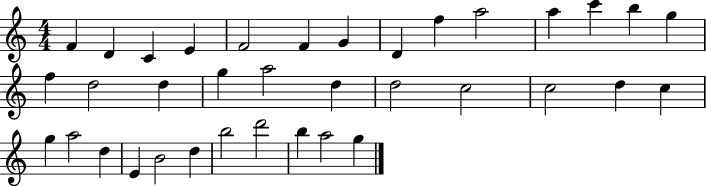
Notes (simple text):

F4/q D4/q C4/q E4/q F4/h F4/q G4/q D4/q F5/q A5/h A5/q C6/q B5/q G5/q F5/q D5/h D5/q G5/q A5/h D5/q D5/h C5/h C5/h D5/q C5/q G5/q A5/h D5/q E4/q B4/h D5/q B5/h D6/h B5/q A5/h G5/q